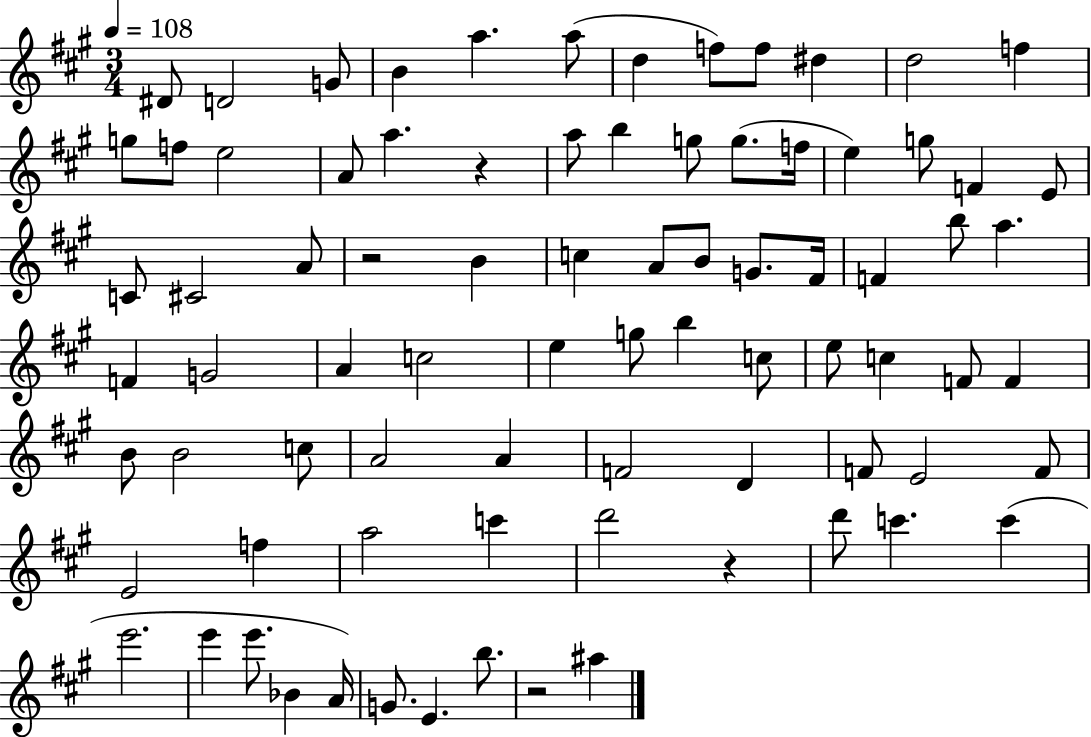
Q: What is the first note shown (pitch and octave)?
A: D#4